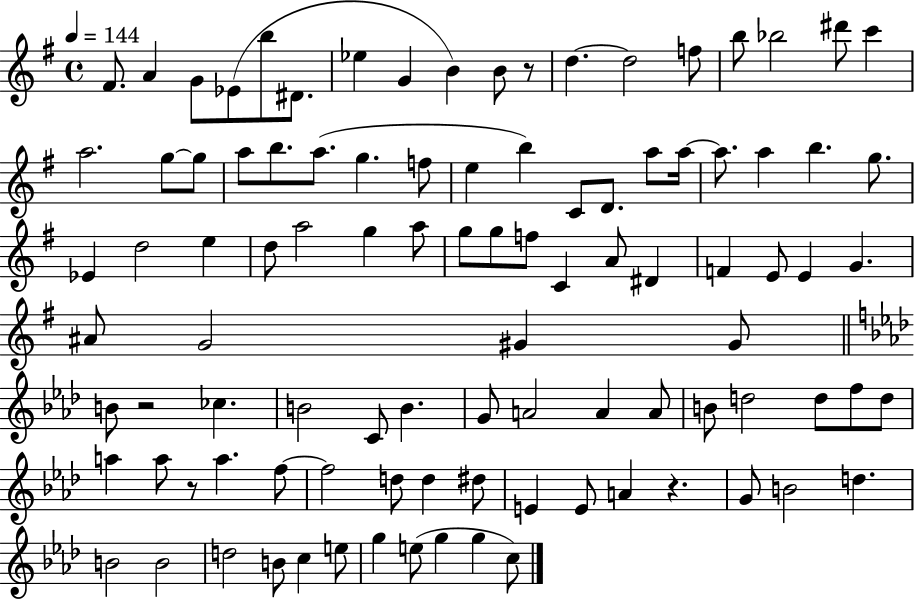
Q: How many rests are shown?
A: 4